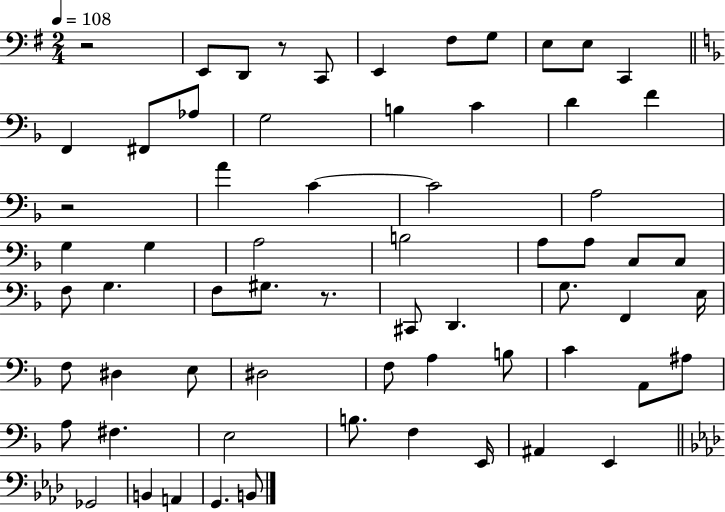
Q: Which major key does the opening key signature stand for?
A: G major